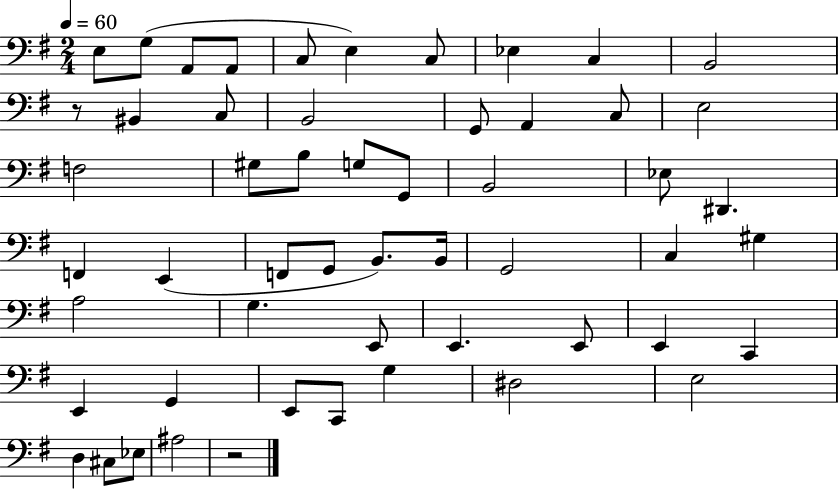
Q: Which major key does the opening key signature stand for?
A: G major